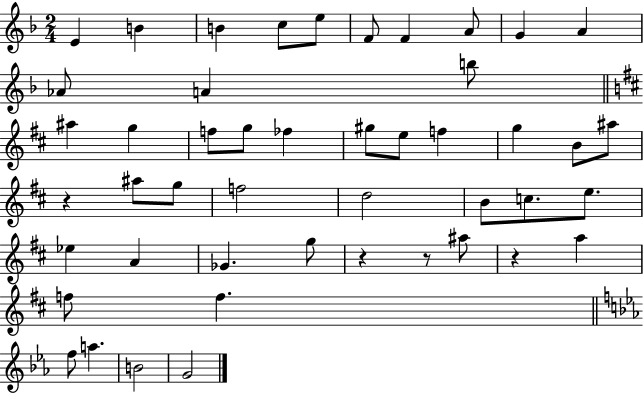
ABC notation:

X:1
T:
M:2/4
L:1/8
K:F
E2 =B2 | =B2 c e | F F2 A | G2 A2 |
_A =A2 =b ||
K:Bm
^a2 g2 | =f g _f2 | ^g e =f2 | g2 B ^a |
z2 ^a g | =f4 | d4 | B =c3/2 e3/2 |
_e2 A2 | _G3 =g | z2 z ^a | z2 a2 |
=f =f3 ||
K:Eb
f =a3 | =B4 | G4 |]